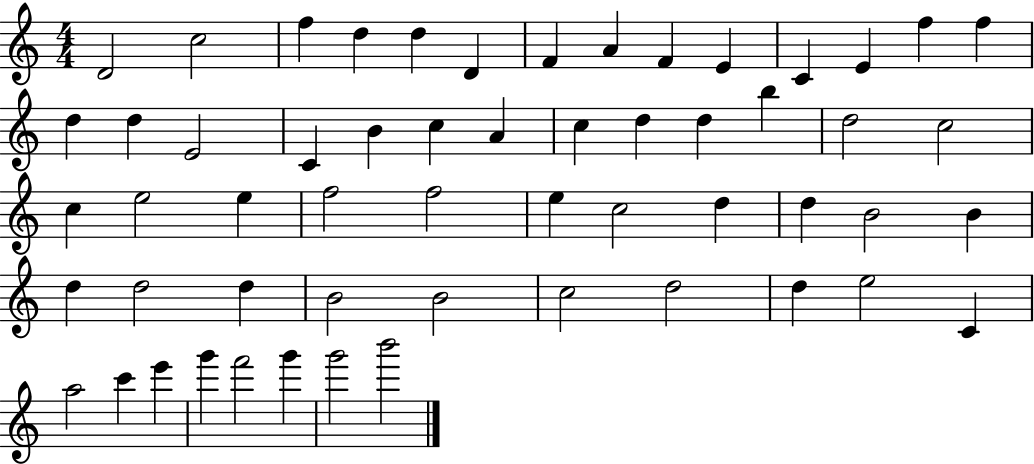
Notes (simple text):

D4/h C5/h F5/q D5/q D5/q D4/q F4/q A4/q F4/q E4/q C4/q E4/q F5/q F5/q D5/q D5/q E4/h C4/q B4/q C5/q A4/q C5/q D5/q D5/q B5/q D5/h C5/h C5/q E5/h E5/q F5/h F5/h E5/q C5/h D5/q D5/q B4/h B4/q D5/q D5/h D5/q B4/h B4/h C5/h D5/h D5/q E5/h C4/q A5/h C6/q E6/q G6/q F6/h G6/q G6/h B6/h